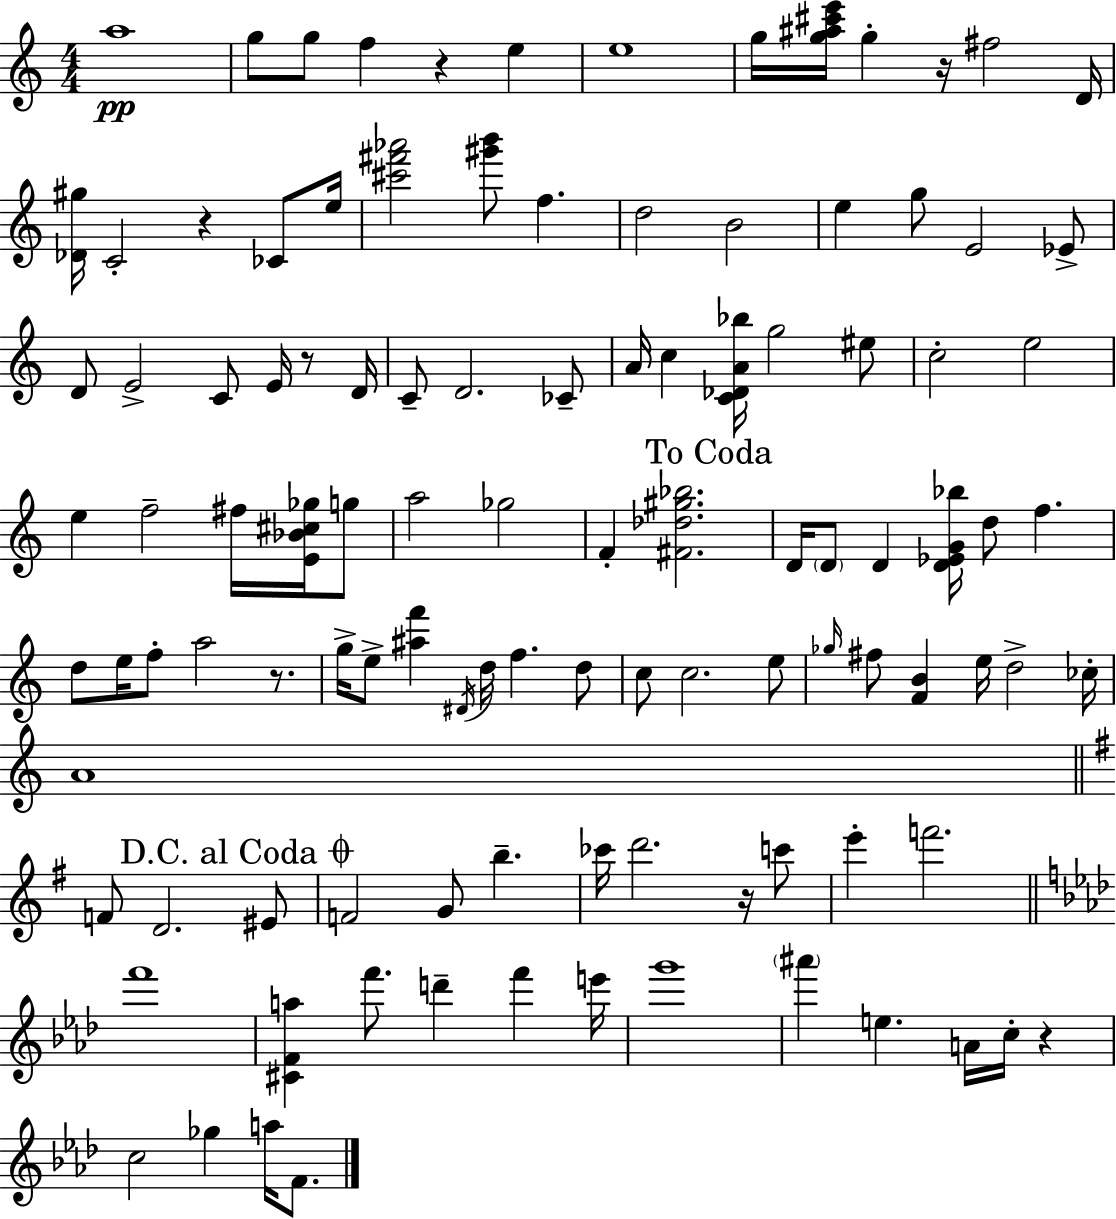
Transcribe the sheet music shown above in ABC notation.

X:1
T:
M:4/4
L:1/8
K:C
!pp!a8 | g g f2 z2 e2 | e8 | g/2 [g^a^c'e']/2 .g2 z/2 ^f4 D/2 |
[_D^g]/2 .C4 z2 _C e/2 | [^c'^f'_a']4 [^g'b'] =f3 | d4 B4 | e2 g E4 !accent!_E |
D !accent!E4 C E/2 z D/2 | !tenuto!C D6 !tenuto!_C | A/2 c2 [C_DA_b]/2 g4 ^e | .c4 e4 |
e2 !tenuto!f4 ^f/2 [E_B^c_g]/2 =g | a4 _g4 | .F2 [^F_d^g_b]6 "^To Coda"| D/2 D D2 [D_EG_b]/2 d f3 |
d e/2 .f a4 z3/2 | !accent!g/2 !accent!e [^af']2 {/^D/2} =d/2 f3 =d | c c6 e | {_g/2} ^f [=FB]2 e/2 !accent!d4 ._c/2 |
A8 ||
K:Em
=F D6 ^E "^D.C. al Coda"| !coda!=F4 G !tenuto!b3 | _c'/2 d'6 z/2 =c' | .e'2 =f'6 ||
K:Ab
f'8 | [^CF=a]2 f'3/2 !tenuto!=d'2 f'2 =e'/2 | g'8 | ^a'2 =e3 =A/2 .c/2 z2 |
c4 _g2 =a/2 F3/2 |]